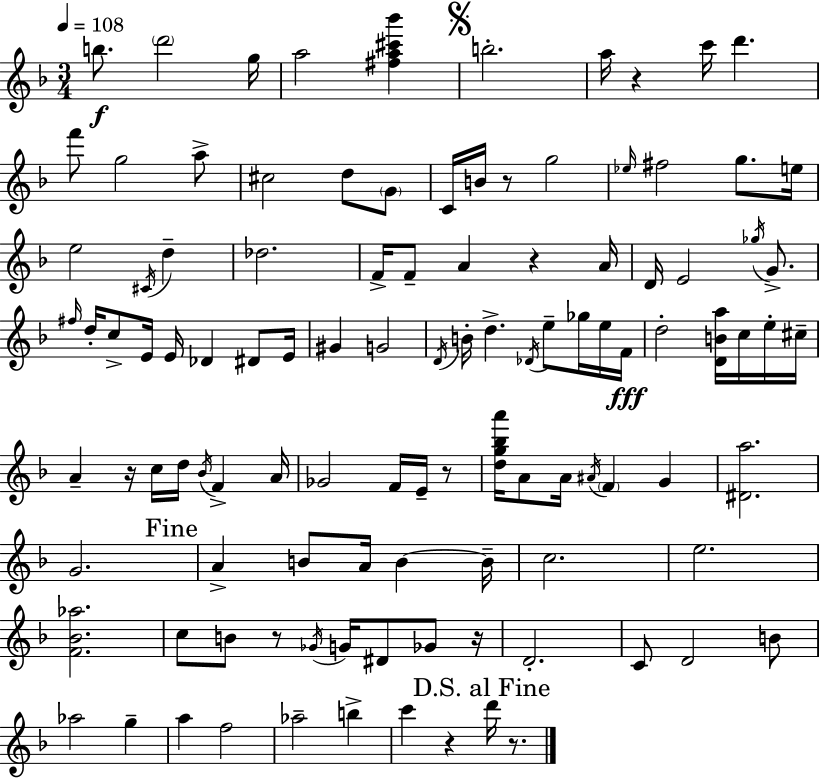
{
  \clef treble
  \numericTimeSignature
  \time 3/4
  \key d \minor
  \tempo 4 = 108
  b''8.\f \parenthesize d'''2 g''16 | a''2 <fis'' a'' cis''' bes'''>4 | \mark \markup { \musicglyph "scripts.segno" } b''2.-. | a''16 r4 c'''16 d'''4. | \break f'''8 g''2 a''8-> | cis''2 d''8 \parenthesize g'8 | c'16 b'16 r8 g''2 | \grace { ees''16 } fis''2 g''8. e''16 | \break e''2 \acciaccatura { cis'16 } d''4-- | des''2. | f'16-> f'8-- a'4 r4 a'16 | d'16 e'2 \acciaccatura { ges''16 } g'8.-> | \break \grace { fis''16 } d''16-. c''8-> e'16 e'16 des'4 dis'8 e'16 | gis'4 g'2 | \acciaccatura { d'16 } b'16-. d''4.-> \acciaccatura { des'16 } e''8-- ges''16 e''16 f'16\fff | d''2-. <d' b' a''>16 c''16 e''16-. cis''16-- | \break a'4-- r16 c''16 d''16 \acciaccatura { bes'16 } f'4-> a'16 | ges'2 f'16 e'16-- r8 | <d'' g'' bes'' a'''>16 a'8 a'16 \acciaccatura { ais'16 } \parenthesize f'4 g'4 | <dis' a''>2. | \break g'2. | \once \override Score.RehearsalMark.break-visibility = #begin-of-line-invisible \once \override Score.RehearsalMark.self-alignment-X = #RIGHT \mark "Fine" a'4-> b'8 a'16 b'4~ b'16-- | c''2. | e''2. | \break <f' bes' aes''>2. | c''8 b'8 r8 \acciaccatura { ges'16 } g'16 dis'8 ges'8 r16 | d'2.-. | c'8 d'2 b'8 | \break aes''2 g''4-- | a''4 f''2 | aes''2-- b''4-> | c'''4 r4 d'''16 r8. | \break \once \override Score.RehearsalMark.break-visibility = #begin-of-line-invisible \once \override Score.RehearsalMark.self-alignment-X = #RIGHT \mark "D.S. al Fine" \bar "|."
}